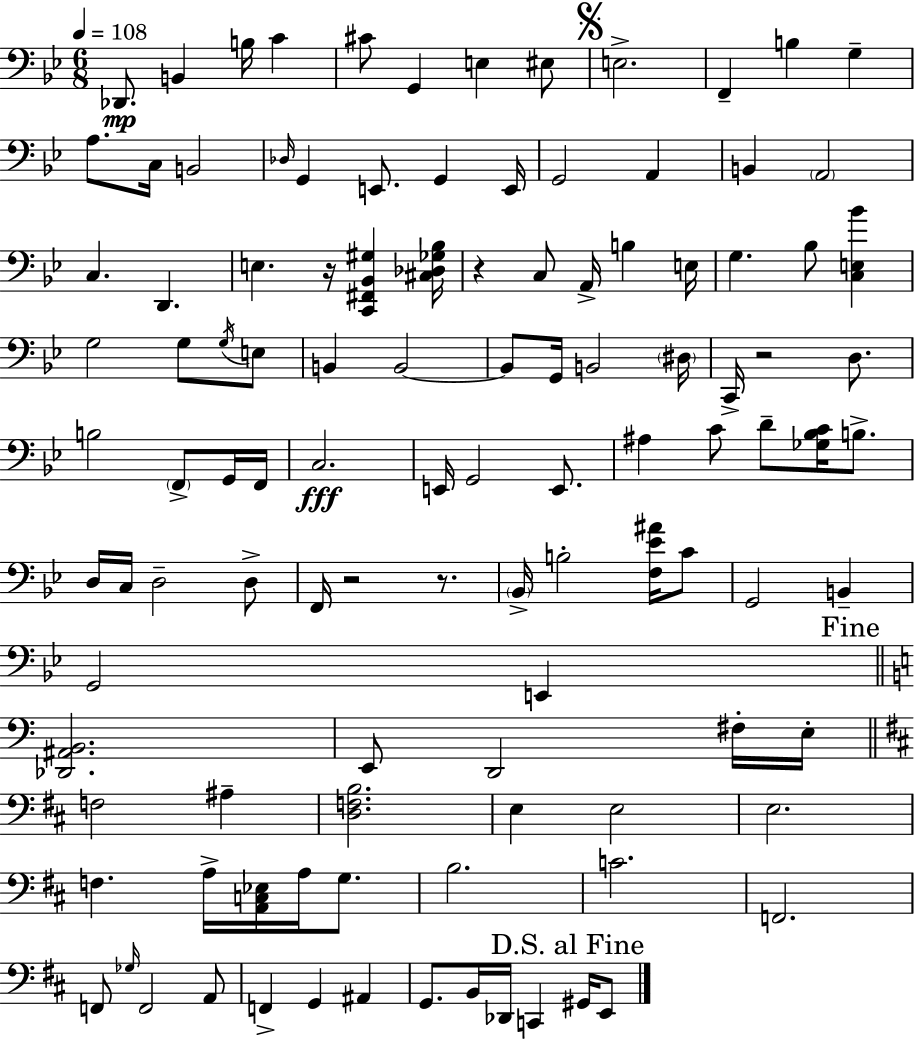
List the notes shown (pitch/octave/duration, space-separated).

Db2/e. B2/q B3/s C4/q C#4/e G2/q E3/q E#3/e E3/h. F2/q B3/q G3/q A3/e. C3/s B2/h {Db3/s} G2/q E2/e. G2/q E2/s G2/h A2/q B2/q A2/h C3/q. D2/q. E3/q. R/s [C2,F#2,Bb2,G#3]/q [C#3,Db3,Gb3,Bb3]/s R/q C3/e A2/s B3/q E3/s G3/q. Bb3/e [C3,E3,Bb4]/q G3/h G3/e {G3/s} E3/e B2/q B2/h B2/e G2/s B2/h D#3/s C2/s R/h D3/e. B3/h F2/e G2/s F2/s C3/h. E2/s G2/h E2/e. A#3/q C4/e D4/e [Gb3,Bb3,C4]/s B3/e. D3/s C3/s D3/h D3/e F2/s R/h R/e. Bb2/s B3/h [F3,Eb4,A#4]/s C4/e G2/h B2/q G2/h E2/q [Db2,A#2,B2]/h. E2/e D2/h F#3/s E3/s F3/h A#3/q [D3,F3,B3]/h. E3/q E3/h E3/h. F3/q. A3/s [A2,C3,Eb3]/s A3/s G3/e. B3/h. C4/h. F2/h. F2/e {Gb3/s} F2/h A2/e F2/q G2/q A#2/q G2/e. B2/s Db2/s C2/q G#2/s E2/e